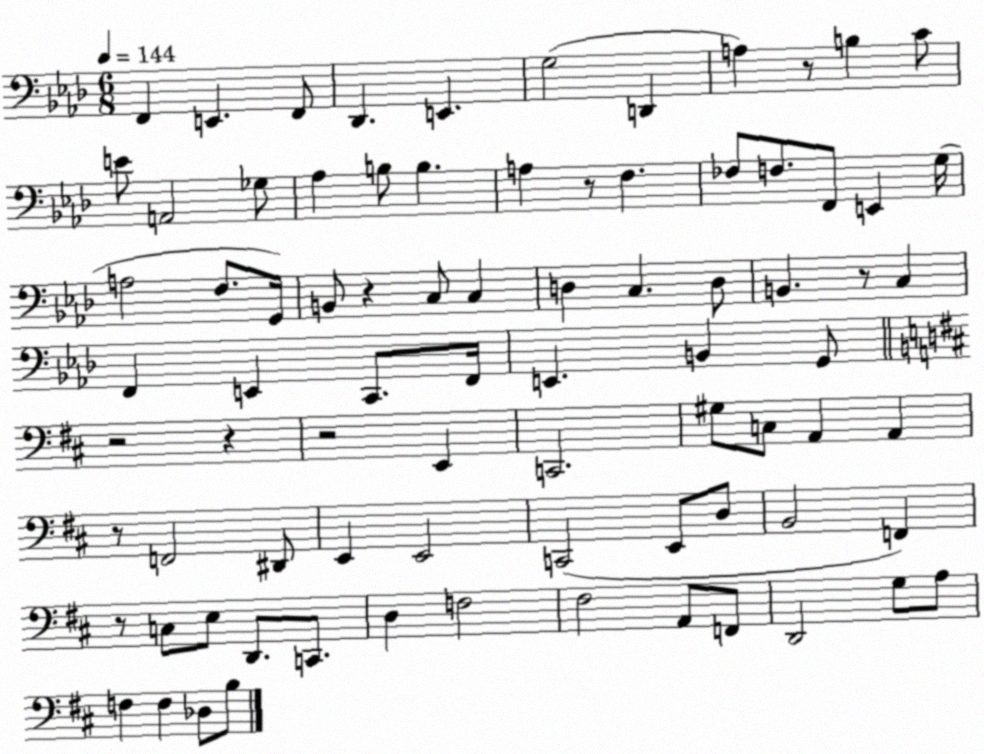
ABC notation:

X:1
T:
M:6/8
L:1/8
Q:1/4=144
K:Ab clef=bass
F,,2 =E,,3 F,, | D,,3 =E,,3 | (G,4 =D,,2 | =A,2) z =B,2 C |
=E =A,,4 _G, | A,2 =B, =B,3 | =A,2 z F,3 | _F, =F,3/2 =F,, =E,,2 (G,/2 |
=A,4 F,3/2 G,,/2) | =B,, z2 C, C,2 | =D,2 C,3 =D, | =B,,3 z C,2 |
F,,2 =E,,2 C,,3/2 F,,/2 | =E,,3 =B,,2 G,, ||
K:D clef=bass
z4 z2 | z4 E,,2 | =C,,6 | ^G, =C, A,,2 A,,2 |
z =F,,4 ^D,, | E,,2 E,,4 | (=C,,4 E,, D, | B,,4 =F,,2) |
z =C, E, D,,3/2 =C,,3/2 | D,2 =F,4 | F,4 A,, =F,, | D,,4 G, A, |
=F,2 =F,2 _D, B, |]